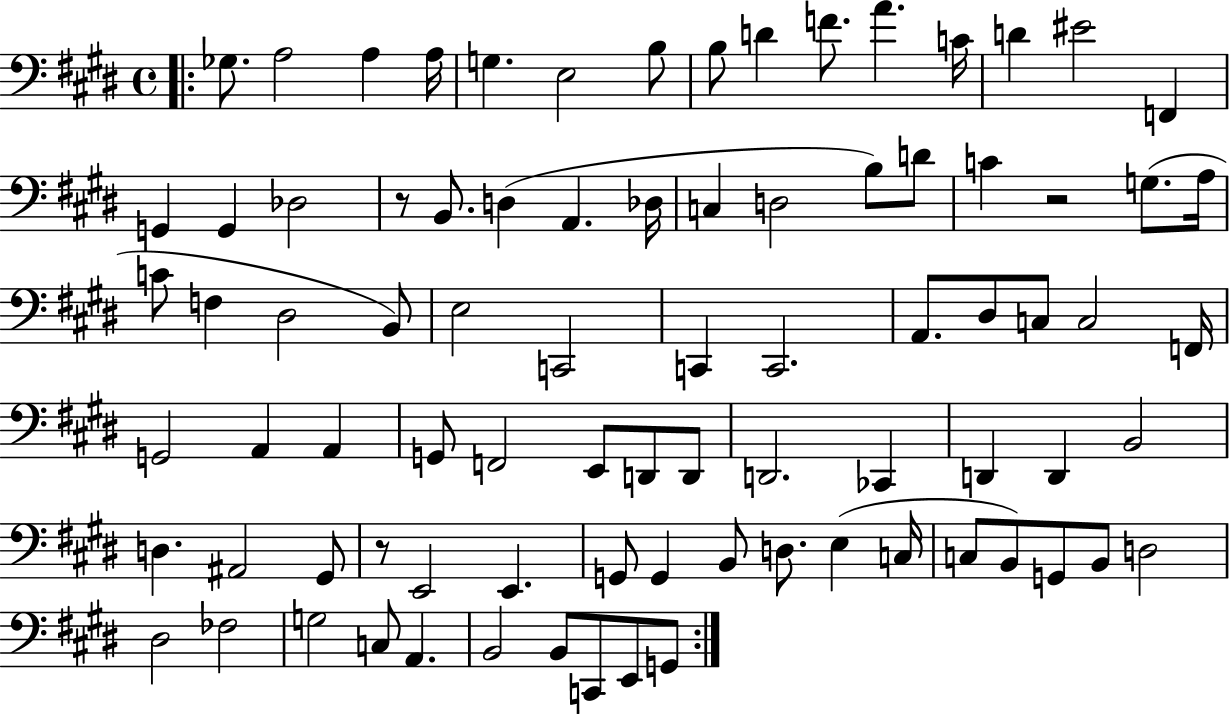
{
  \clef bass
  \time 4/4
  \defaultTimeSignature
  \key e \major
  \repeat volta 2 { \bar ".|:" ges8. a2 a4 a16 | g4. e2 b8 | b8 d'4 f'8. a'4. c'16 | d'4 eis'2 f,4 | \break g,4 g,4 des2 | r8 b,8. d4( a,4. des16 | c4 d2 b8) d'8 | c'4 r2 g8.( a16 | \break c'8 f4 dis2 b,8) | e2 c,2 | c,4 c,2. | a,8. dis8 c8 c2 f,16 | \break g,2 a,4 a,4 | g,8 f,2 e,8 d,8 d,8 | d,2. ces,4 | d,4 d,4 b,2 | \break d4. ais,2 gis,8 | r8 e,2 e,4. | g,8 g,4 b,8 d8. e4( c16 | c8 b,8) g,8 b,8 d2 | \break dis2 fes2 | g2 c8 a,4. | b,2 b,8 c,8 e,8 g,8 | }
}